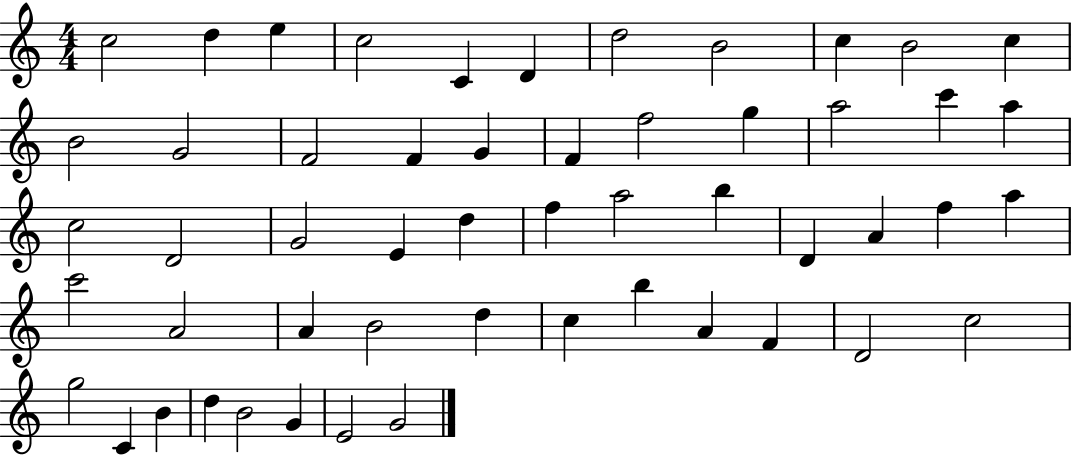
{
  \clef treble
  \numericTimeSignature
  \time 4/4
  \key c \major
  c''2 d''4 e''4 | c''2 c'4 d'4 | d''2 b'2 | c''4 b'2 c''4 | \break b'2 g'2 | f'2 f'4 g'4 | f'4 f''2 g''4 | a''2 c'''4 a''4 | \break c''2 d'2 | g'2 e'4 d''4 | f''4 a''2 b''4 | d'4 a'4 f''4 a''4 | \break c'''2 a'2 | a'4 b'2 d''4 | c''4 b''4 a'4 f'4 | d'2 c''2 | \break g''2 c'4 b'4 | d''4 b'2 g'4 | e'2 g'2 | \bar "|."
}